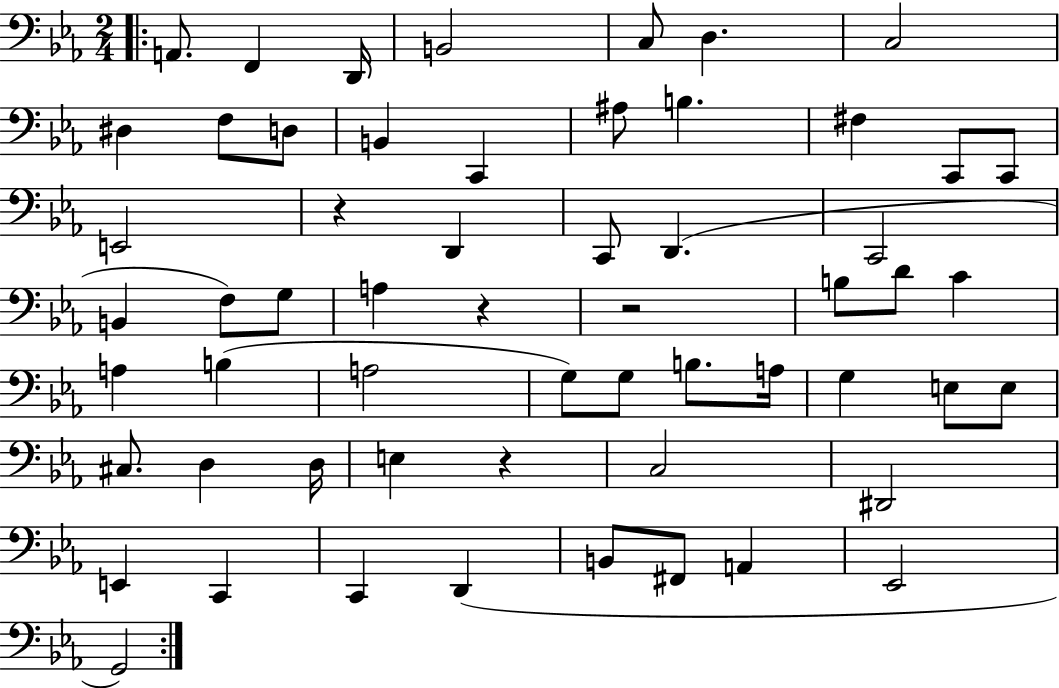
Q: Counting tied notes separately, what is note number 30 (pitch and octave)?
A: A3